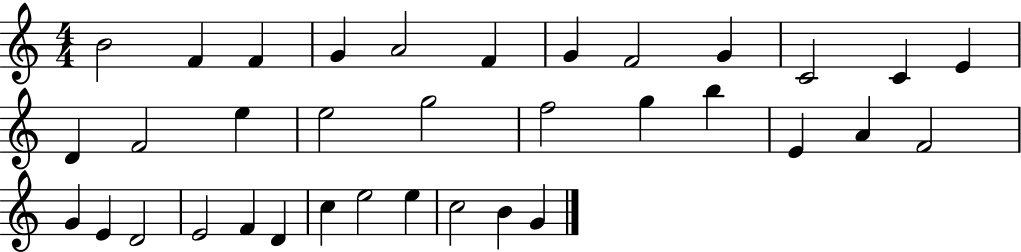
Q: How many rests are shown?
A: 0